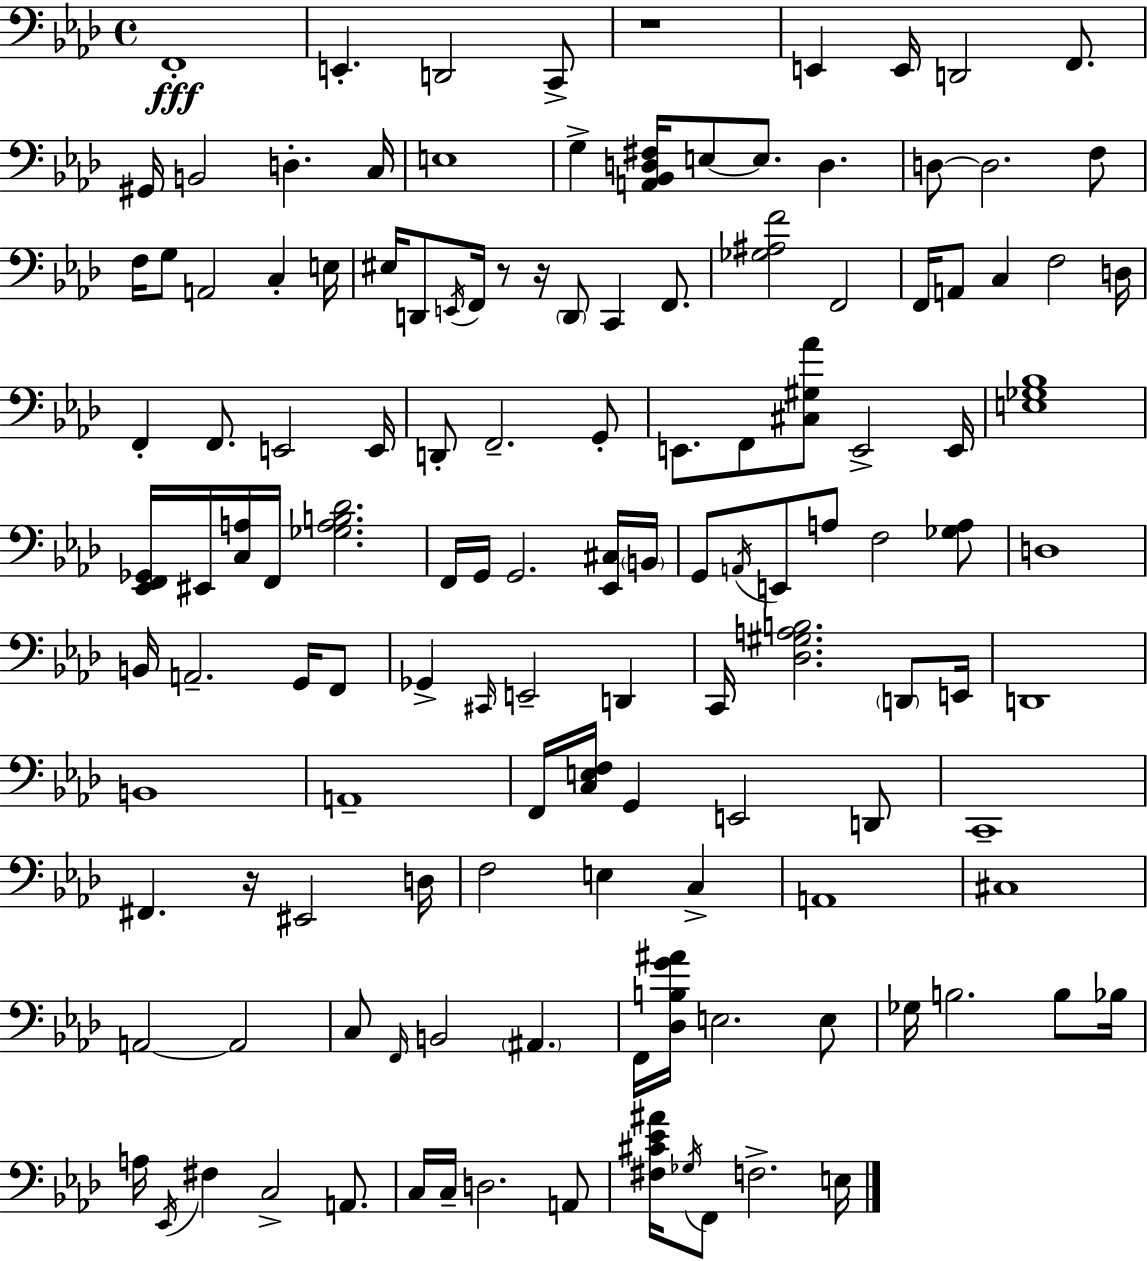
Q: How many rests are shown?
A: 4